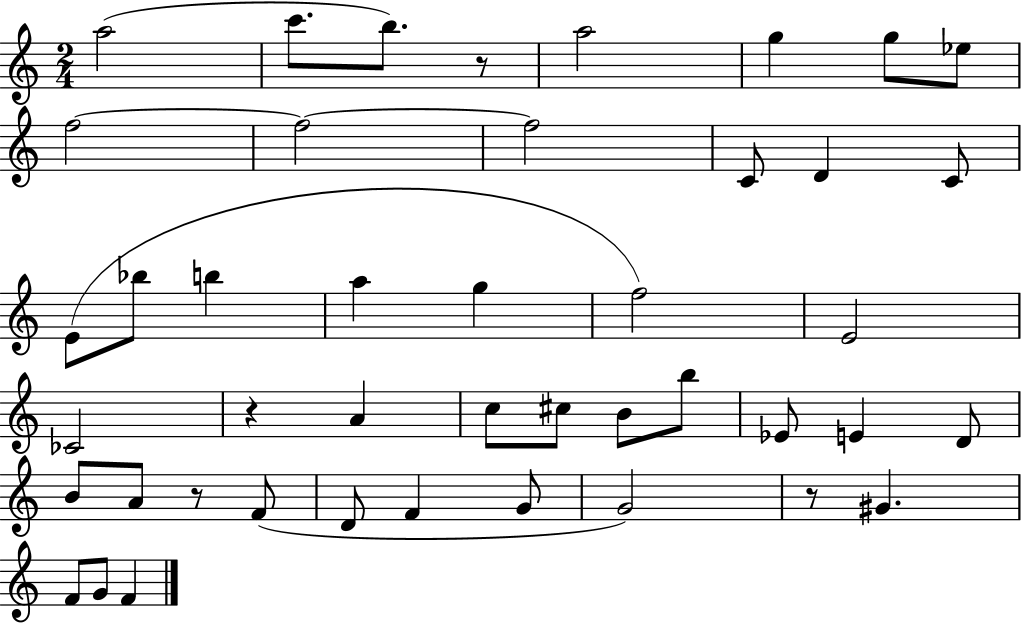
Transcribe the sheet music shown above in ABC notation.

X:1
T:
M:2/4
L:1/8
K:C
(a4 | c'3/2 b3/2) z | a4 | g2 g _e |
f4- | f4- | f4 | C D2 C |
(E _b =b2 | a2 g2 | f4) | E4 |
_C4 | z2 A2 | c ^c B b | _E =E2 D |
B A z (F | D F2 G | G4) | z ^G3 |
F G F2 |]